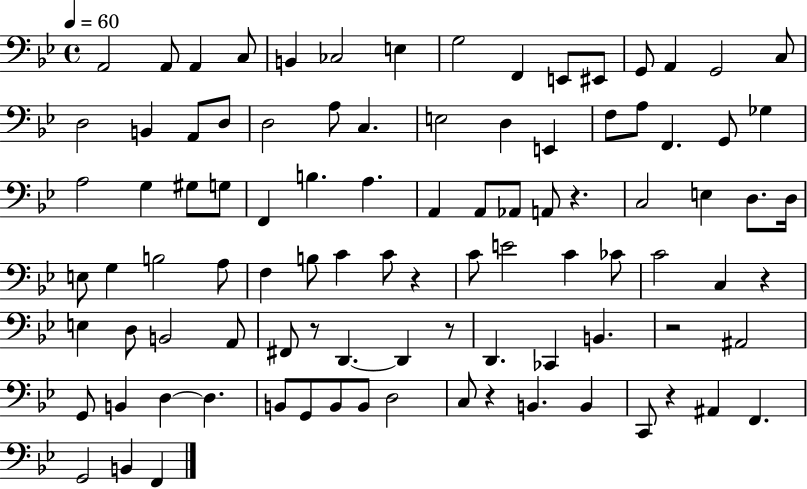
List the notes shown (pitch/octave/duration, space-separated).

A2/h A2/e A2/q C3/e B2/q Cb3/h E3/q G3/h F2/q E2/e E#2/e G2/e A2/q G2/h C3/e D3/h B2/q A2/e D3/e D3/h A3/e C3/q. E3/h D3/q E2/q F3/e A3/e F2/q. G2/e Gb3/q A3/h G3/q G#3/e G3/e F2/q B3/q. A3/q. A2/q A2/e Ab2/e A2/e R/q. C3/h E3/q D3/e. D3/s E3/e G3/q B3/h A3/e F3/q B3/e C4/q C4/e R/q C4/e E4/h C4/q Cb4/e C4/h C3/q R/q E3/q D3/e B2/h A2/e F#2/e R/e D2/q. D2/q R/e D2/q. Cb2/q B2/q. R/h A#2/h G2/e B2/q D3/q D3/q. B2/e G2/e B2/e B2/e D3/h C3/e R/q B2/q. B2/q C2/e R/q A#2/q F2/q. G2/h B2/q F2/q